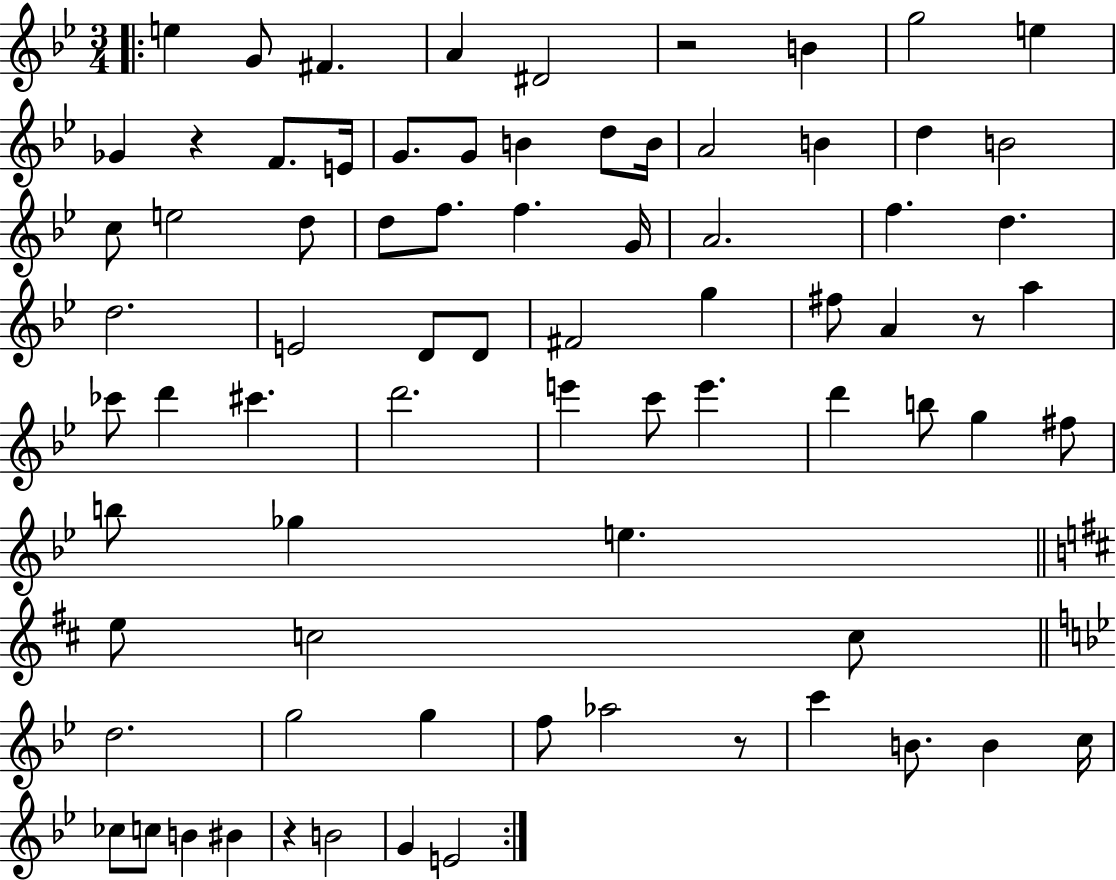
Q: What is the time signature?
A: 3/4